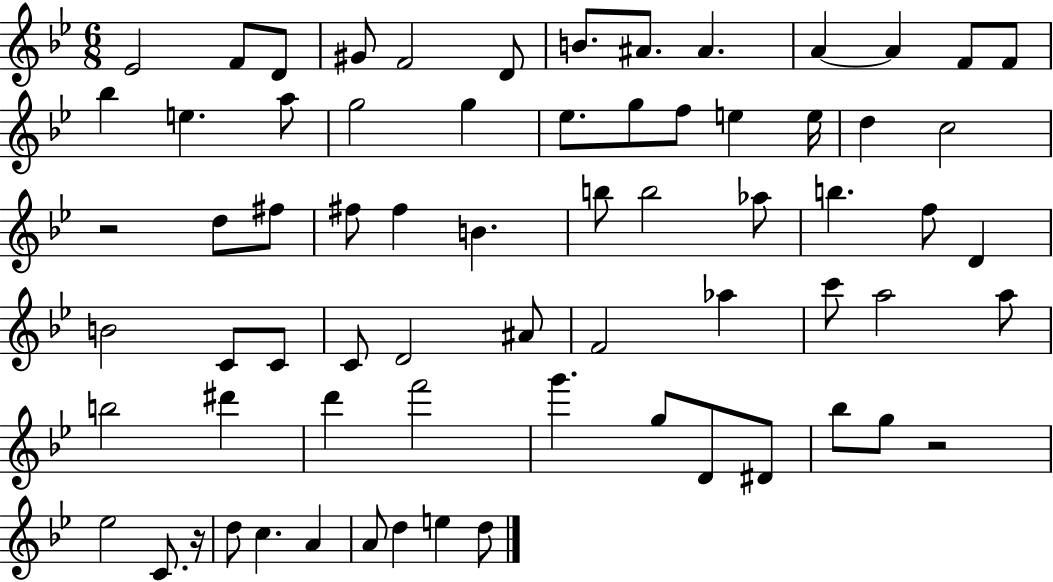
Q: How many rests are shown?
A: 3